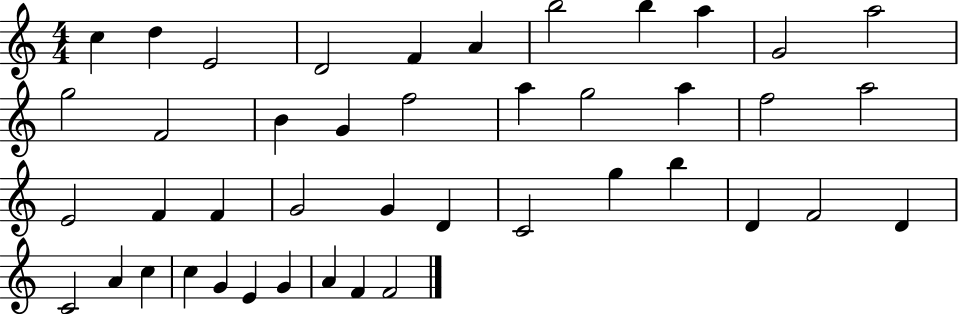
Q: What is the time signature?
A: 4/4